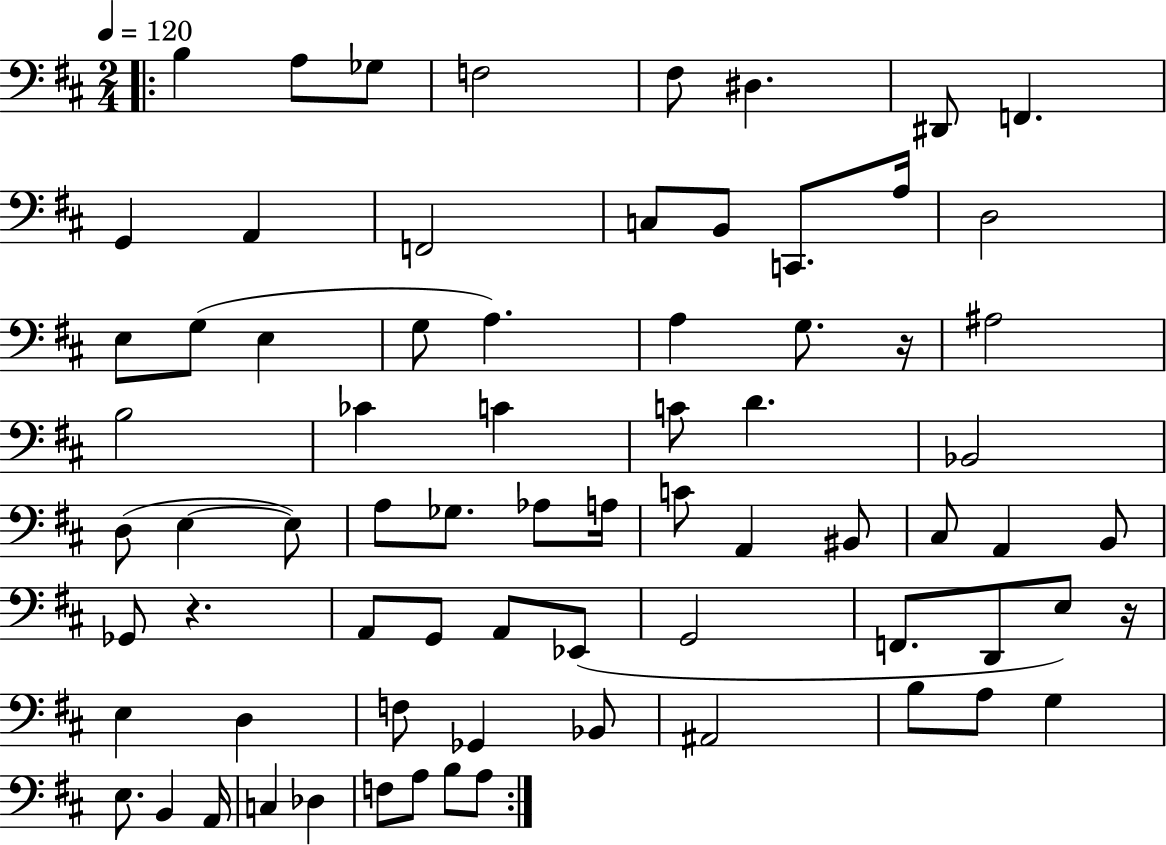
B3/q A3/e Gb3/e F3/h F#3/e D#3/q. D#2/e F2/q. G2/q A2/q F2/h C3/e B2/e C2/e. A3/s D3/h E3/e G3/e E3/q G3/e A3/q. A3/q G3/e. R/s A#3/h B3/h Cb4/q C4/q C4/e D4/q. Bb2/h D3/e E3/q E3/e A3/e Gb3/e. Ab3/e A3/s C4/e A2/q B#2/e C#3/e A2/q B2/e Gb2/e R/q. A2/e G2/e A2/e Eb2/e G2/h F2/e. D2/e E3/e R/s E3/q D3/q F3/e Gb2/q Bb2/e A#2/h B3/e A3/e G3/q E3/e. B2/q A2/s C3/q Db3/q F3/e A3/e B3/e A3/e